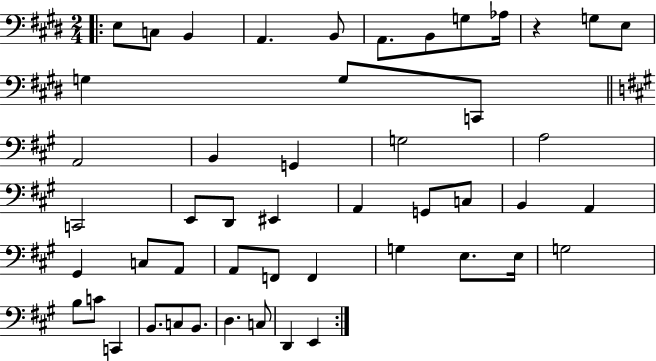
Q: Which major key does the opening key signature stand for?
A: E major